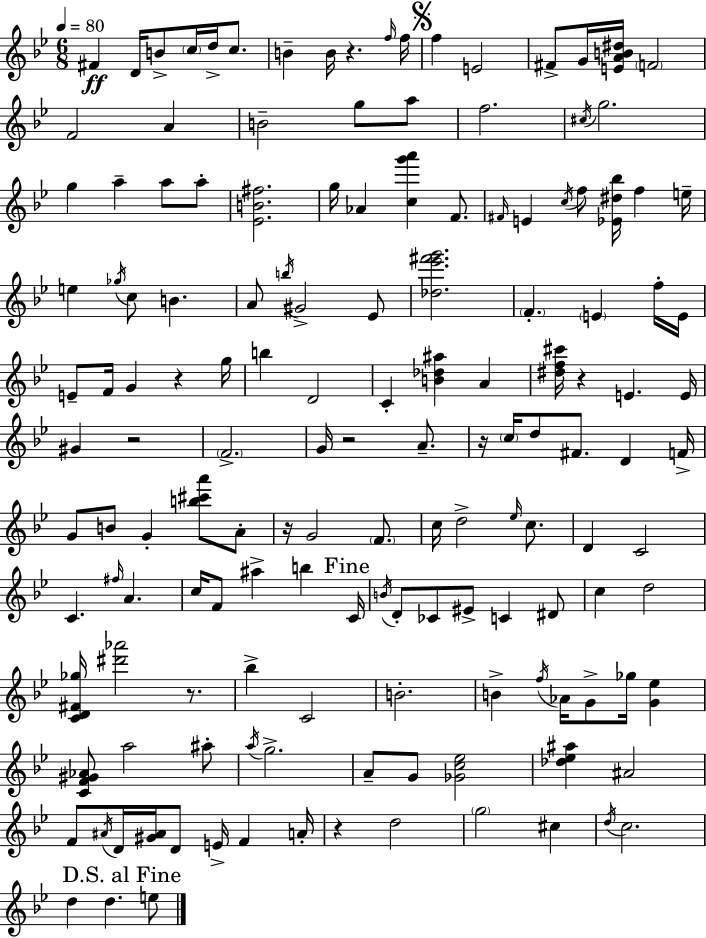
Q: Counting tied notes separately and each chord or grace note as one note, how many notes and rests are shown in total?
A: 149